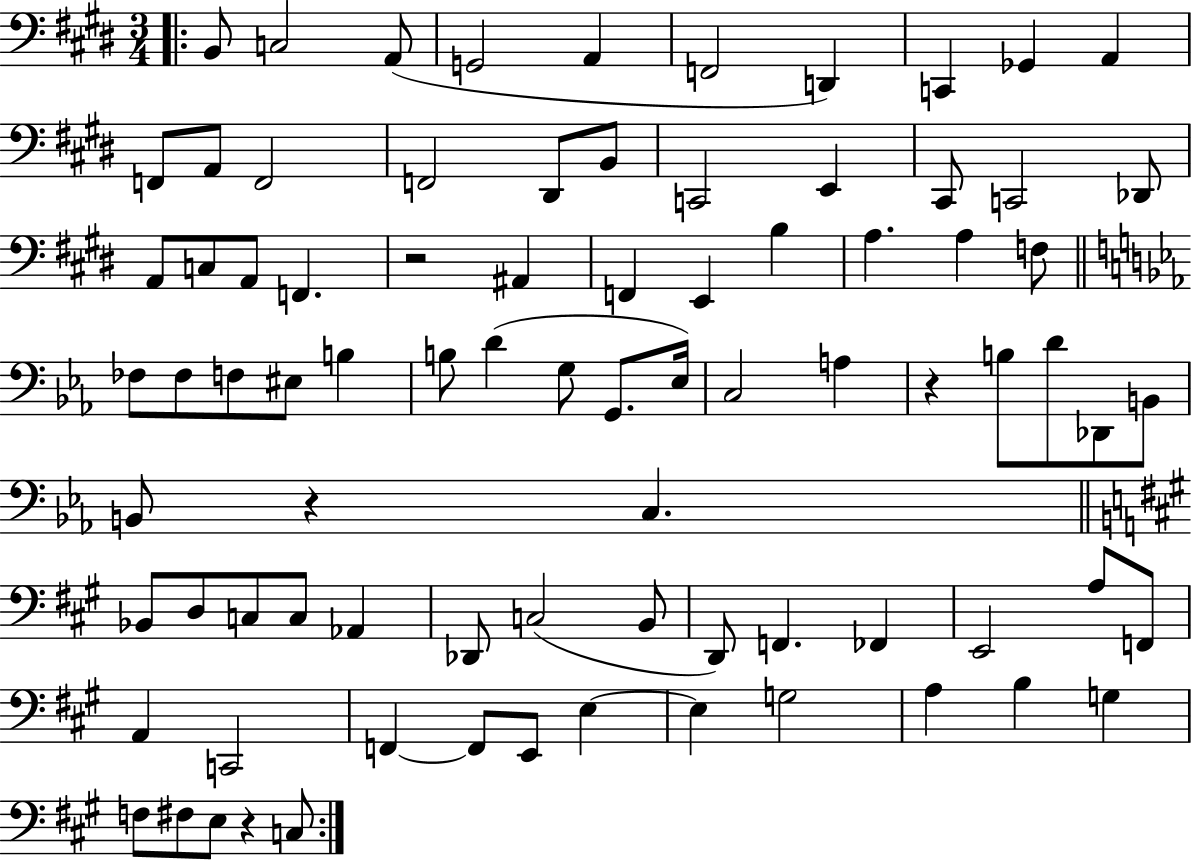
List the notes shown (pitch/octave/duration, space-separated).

B2/e C3/h A2/e G2/h A2/q F2/h D2/q C2/q Gb2/q A2/q F2/e A2/e F2/h F2/h D#2/e B2/e C2/h E2/q C#2/e C2/h Db2/e A2/e C3/e A2/e F2/q. R/h A#2/q F2/q E2/q B3/q A3/q. A3/q F3/e Fb3/e Fb3/e F3/e E#3/e B3/q B3/e D4/q G3/e G2/e. Eb3/s C3/h A3/q R/q B3/e D4/e Db2/e B2/e B2/e R/q C3/q. Bb2/e D3/e C3/e C3/e Ab2/q Db2/e C3/h B2/e D2/e F2/q. Fb2/q E2/h A3/e F2/e A2/q C2/h F2/q F2/e E2/e E3/q E3/q G3/h A3/q B3/q G3/q F3/e F#3/e E3/e R/q C3/e